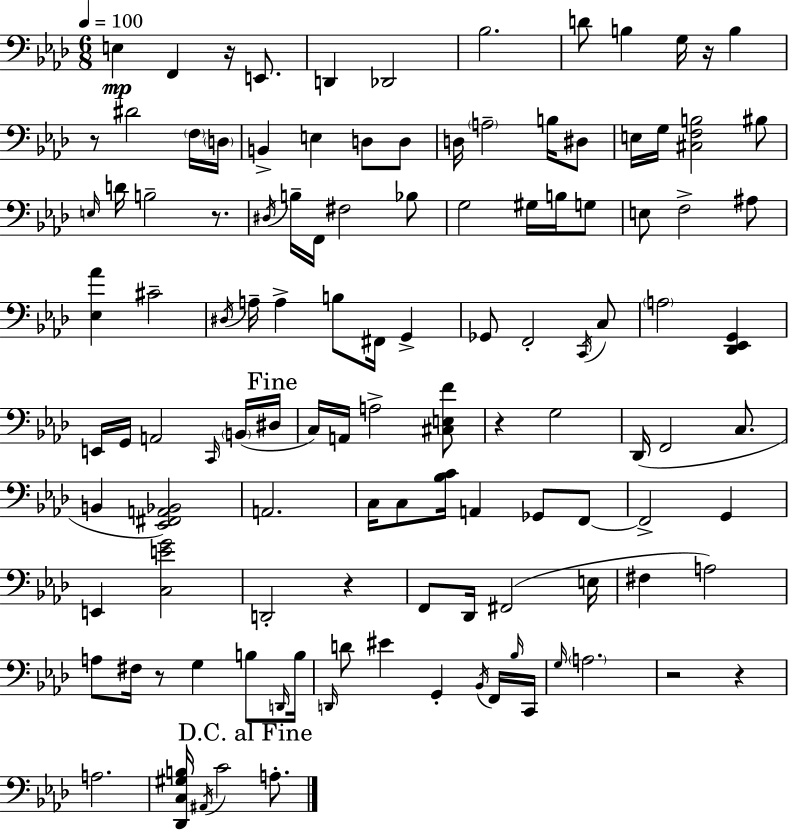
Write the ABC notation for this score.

X:1
T:
M:6/8
L:1/8
Q:1/4=100
K:Ab clef=bass
!mp!=E,2 F,,2 z/2 =E,,3/2 | =D,,2 _D,,4 | B,6 | =D =B,2 G,/2 z/2 =B,2 |
z ^D4 F,/2 =D,/2 | !accent!=B,,2 =E,2 =D, =D, | =D,/2 !tenuto!=A,4 =B,/2 ^D, | =E,/2 G,/2 [^C,F,=B,]4 ^B, |
{=E,/2} =D/2 !tenuto!=B,4 z3/2 | {/^D,/2} !tenuto!=B,/2 F,,/2 ^F,4 _B, | G,4 ^G,/2 =B,/2 =G, | =E, !accent!F,4 ^A, |
[E,A]2 !tenuto!^C4 | {/^D,/2} !tenuto!=A,/2 !accent!=A,2 =B, ^F,,/2 !accent!G,,2 | _G,, .F,,4 {/C,,/2} C, | =A,4 [D,,E,,G,,]2 |
=E,,/2 G,,/2 =A,,4 {C,,/2} (=B,,/2 ^D,/2 "^Fine"| C,/2) =A,,/2 !accent!=A,4 [^C,=E,F] | z2 G,4 | (D,,/2 F,,4 C,3/2 |
=B,,2 [E,,^F,,=A,,_B,,]4) | =A,,6 | C,/2 C, [B,C]/2 =A,,2 _G,, F,,- | !accent!F,,4 G,,2 |
=E,,2 [C,=EG]4 | .=D,,4 z2 | F,, D,,/2 (^F,,4 =E,/2 | ^F,2 =A,4) |
=A, ^F,/2 z G,2 =B, {=D,,/2} =B,/2 | {=D,,/2} =D ^E2 .G,,2 {/B,,/2} F,,/2 {B,/2} C,,/2 | {G,/2} =A,6 | z4 z2 |
=A,6 | [D,,C,^G,=B,]/2 {/^A,,/2} C4 .=A,3/2 "^D.C. al Fine"|]